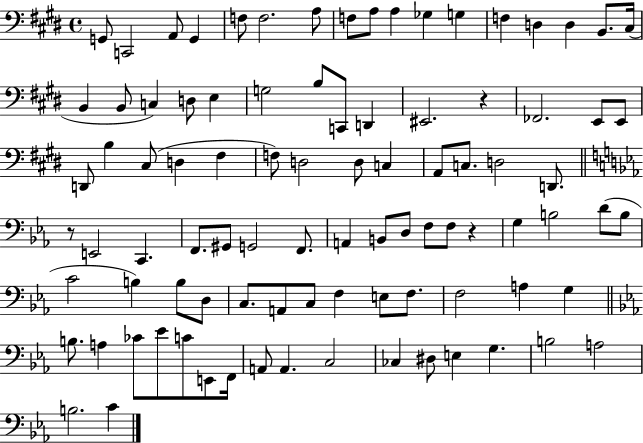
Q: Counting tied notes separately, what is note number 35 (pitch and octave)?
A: F#3